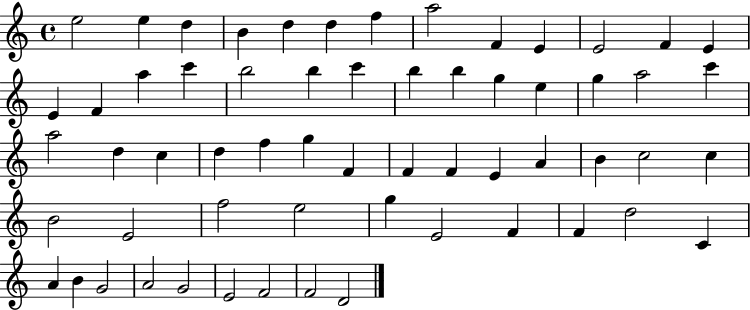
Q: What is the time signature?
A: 4/4